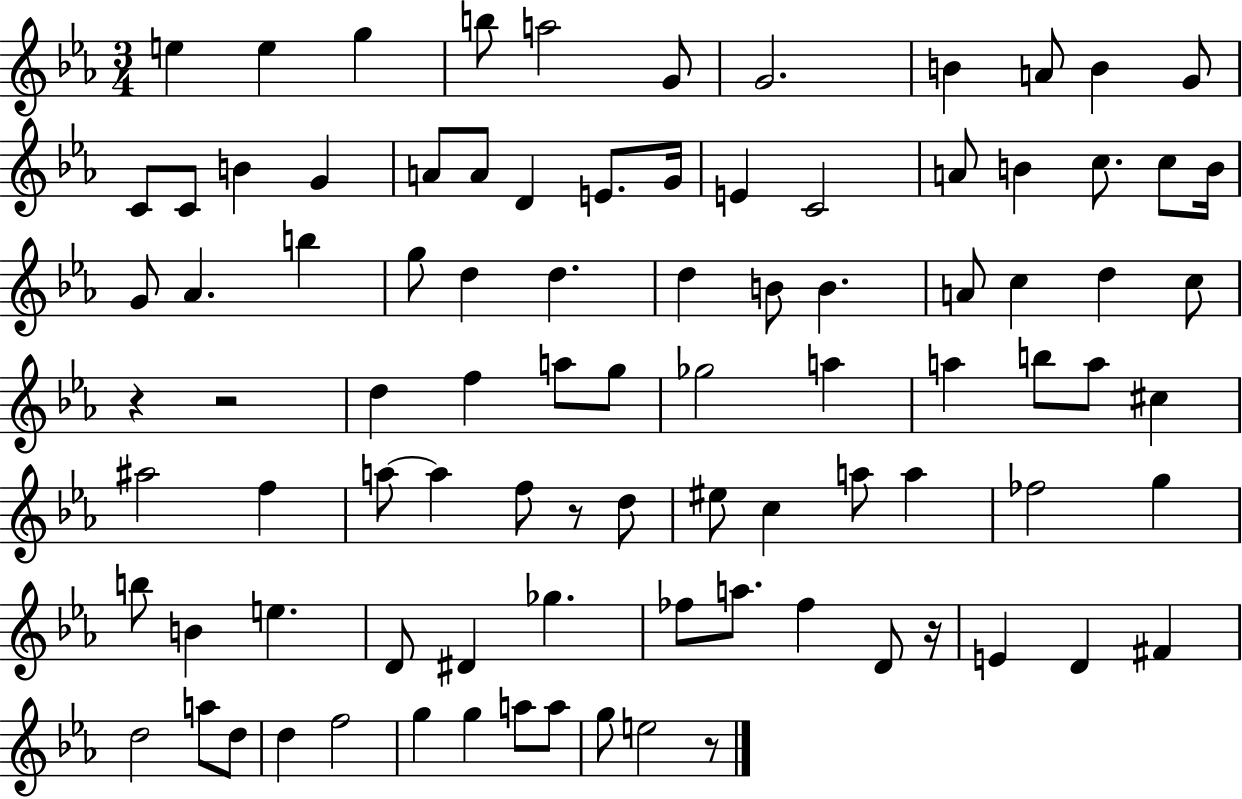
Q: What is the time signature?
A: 3/4